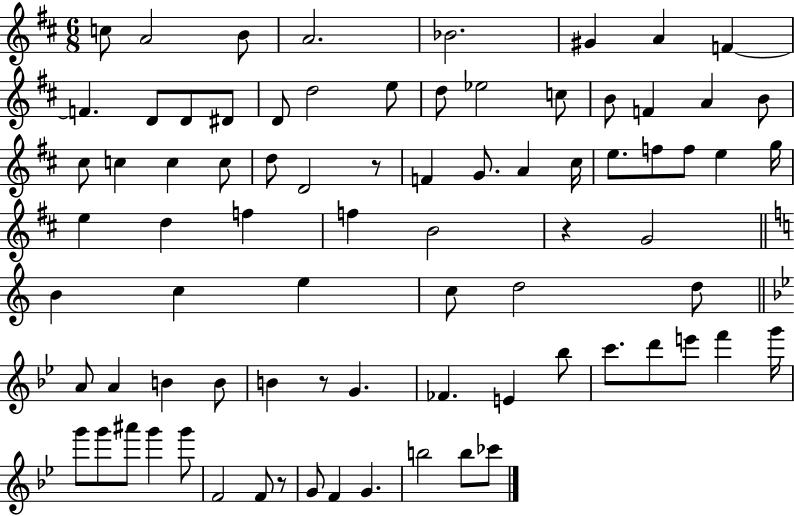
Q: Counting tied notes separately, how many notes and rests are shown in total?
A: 80